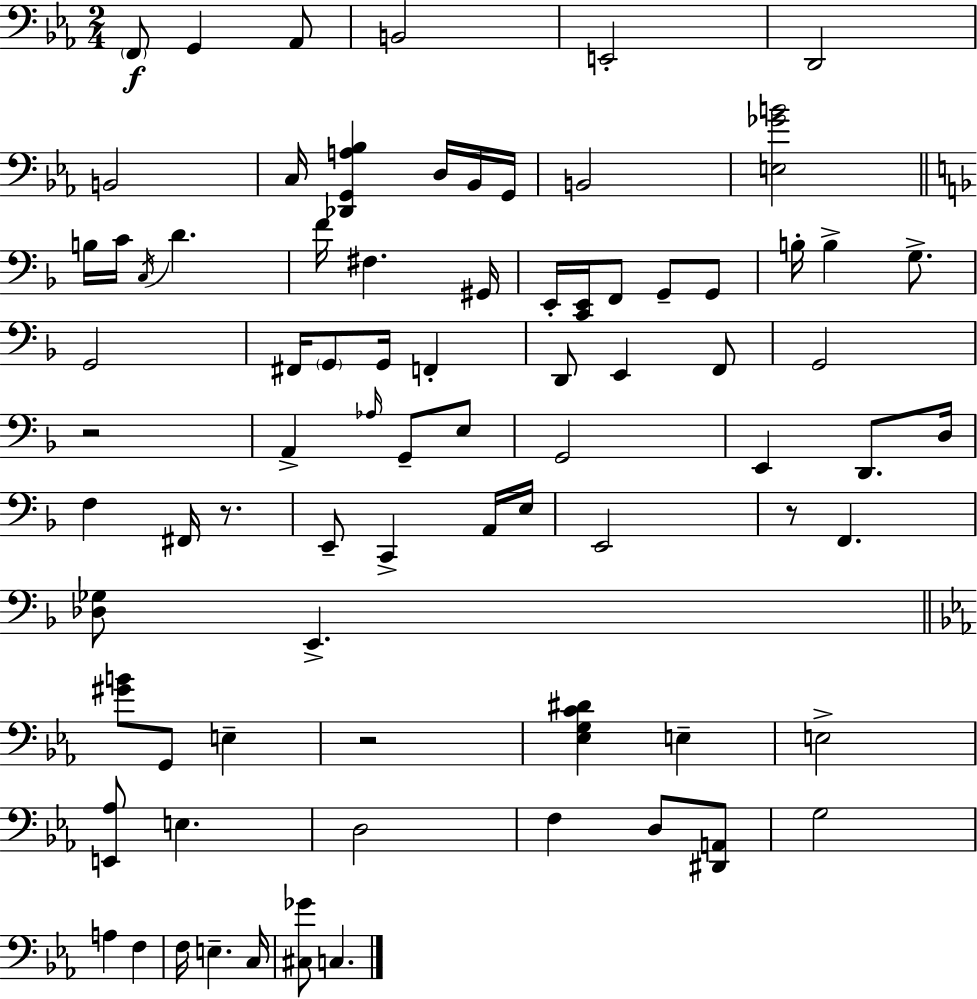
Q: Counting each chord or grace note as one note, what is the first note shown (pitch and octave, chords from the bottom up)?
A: F2